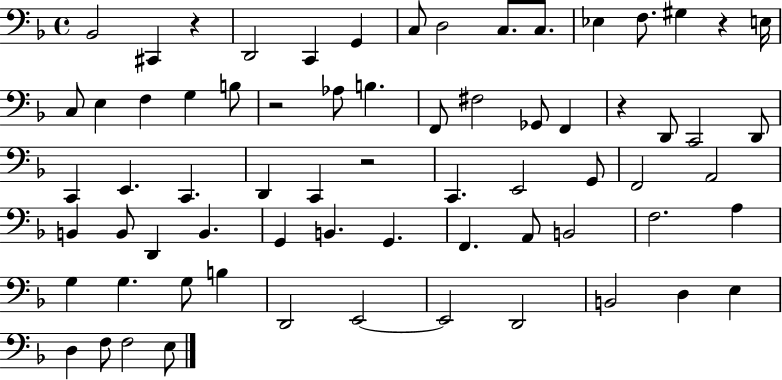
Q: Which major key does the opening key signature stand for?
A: F major